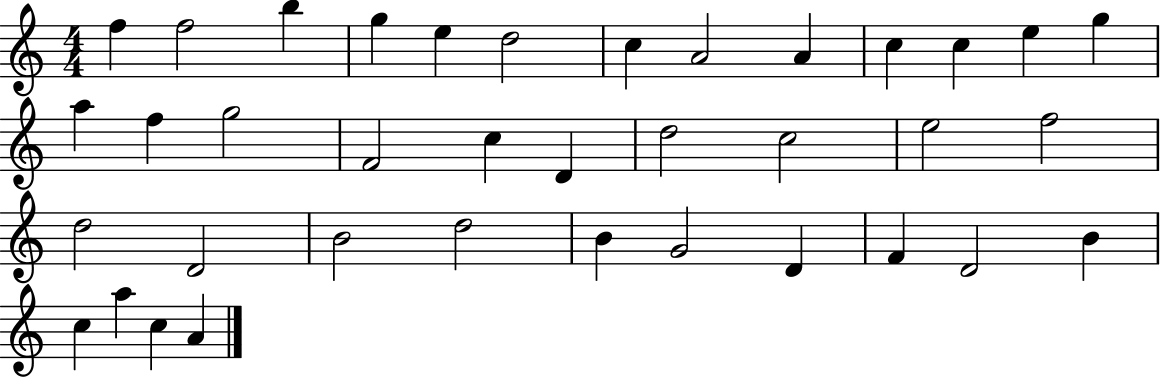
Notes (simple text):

F5/q F5/h B5/q G5/q E5/q D5/h C5/q A4/h A4/q C5/q C5/q E5/q G5/q A5/q F5/q G5/h F4/h C5/q D4/q D5/h C5/h E5/h F5/h D5/h D4/h B4/h D5/h B4/q G4/h D4/q F4/q D4/h B4/q C5/q A5/q C5/q A4/q